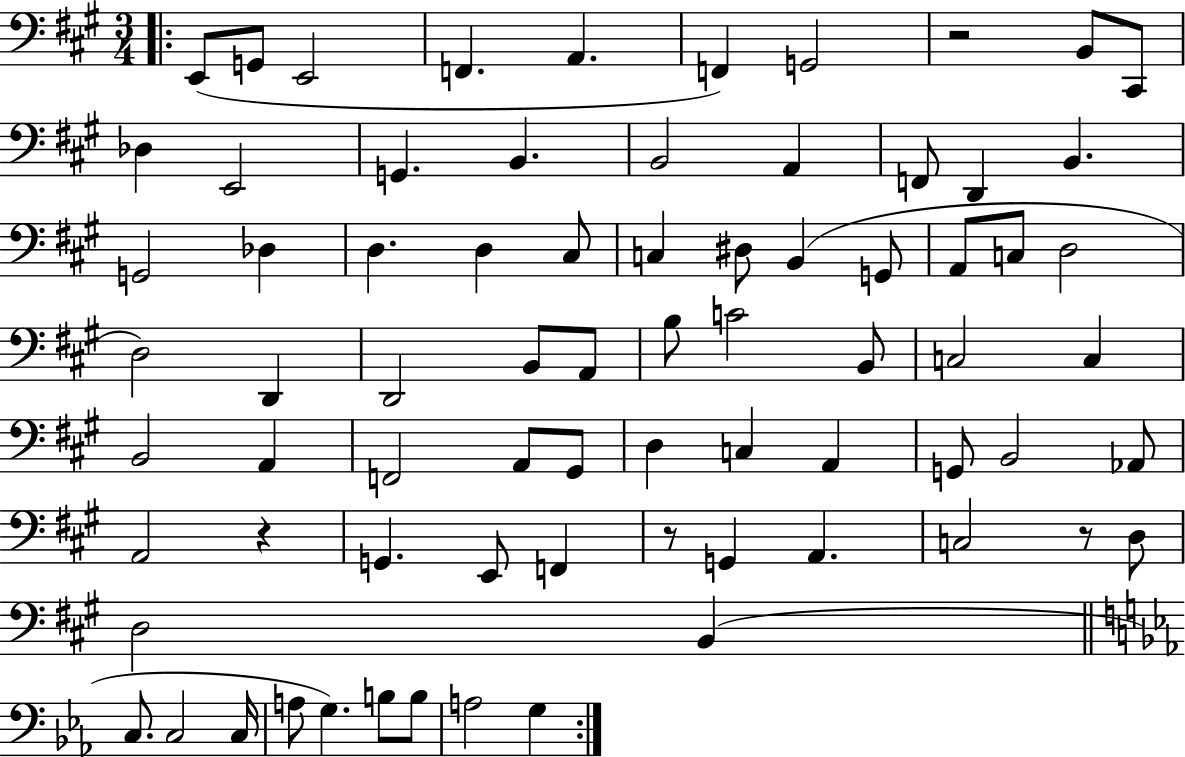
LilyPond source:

{
  \clef bass
  \numericTimeSignature
  \time 3/4
  \key a \major
  \repeat volta 2 { \bar ".|:" e,8( g,8 e,2 | f,4. a,4. | f,4) g,2 | r2 b,8 cis,8 | \break des4 e,2 | g,4. b,4. | b,2 a,4 | f,8 d,4 b,4. | \break g,2 des4 | d4. d4 cis8 | c4 dis8 b,4( g,8 | a,8 c8 d2 | \break d2) d,4 | d,2 b,8 a,8 | b8 c'2 b,8 | c2 c4 | \break b,2 a,4 | f,2 a,8 gis,8 | d4 c4 a,4 | g,8 b,2 aes,8 | \break a,2 r4 | g,4. e,8 f,4 | r8 g,4 a,4. | c2 r8 d8 | \break d2 b,4( | \bar "||" \break \key ees \major c8. c2 c16 | a8 g4.) b8 b8 | a2 g4 | }
}